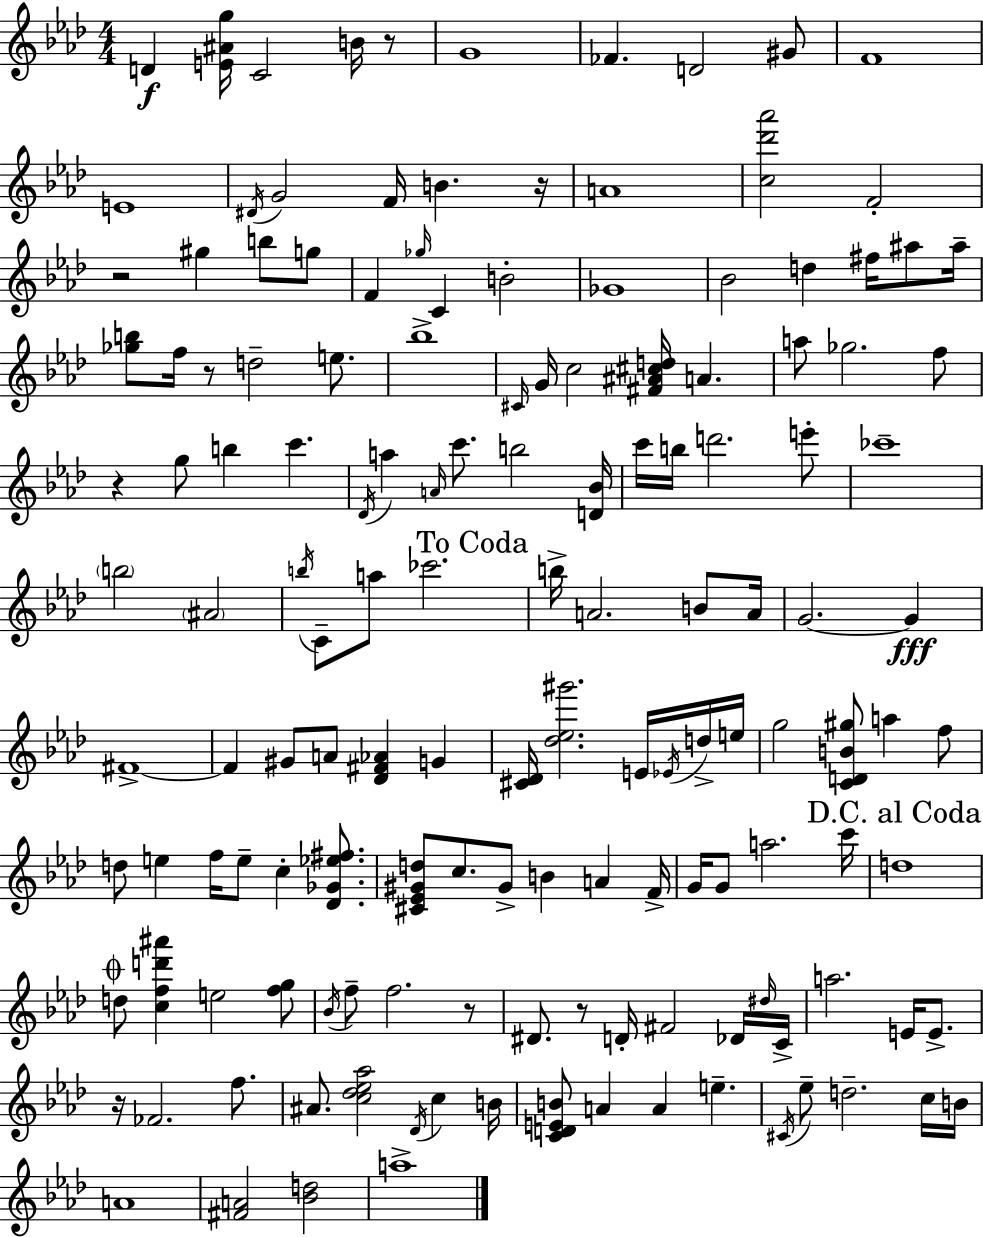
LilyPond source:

{
  \clef treble
  \numericTimeSignature
  \time 4/4
  \key aes \major
  d'4\f <e' ais' g''>16 c'2 b'16 r8 | g'1 | fes'4. d'2 gis'8 | f'1 | \break e'1 | \acciaccatura { dis'16 } g'2 f'16 b'4. r16 | a'1 | <c'' des''' aes'''>2 f'2-. | \break r2 gis''4 b''8 g''8 | f'4 \grace { ges''16 } c'4 b'2-. | ges'1 | bes'2 d''4 fis''16 ais''8 ais''16-- | \break <ges'' b''>8 f''16 r8 d''2-- e''8. | bes''1-> | \grace { cis'16 } g'16 c''2 <fis' ais' cis'' d''>16 a'4. | a''8 ges''2. f''8 | \break r4 g''8 b''4 c'''4. | \acciaccatura { des'16 } a''4 \grace { a'16 } c'''8. b''2 <d' bes'>16 | c'''16 b''16 d'''2. e'''8-. | ces'''1-- | \break \parenthesize b''2 \parenthesize ais'2 | \acciaccatura { b''16 } c'8-- a''8 ces'''2. | \once \override Score.RehearsalMark.break-visibility = #begin-of-line-invisible \once \override Score.RehearsalMark.self-alignment-X = #RIGHT \mark "To Coda" b''16-> a'2. b'8 a'16 | g'2.~ g'4\fff | \break fis'1->~ | fis'4 gis'8 a'8 <des' fis' aes'>4 g'4 | <cis' des'>16 <des'' ees'' gis'''>2. e'16 \acciaccatura { ees'16 } d''16-> e''16 | g''2 <c' d' b' gis''>8 a''4 f''8 | \break d''8 e''4 f''16 e''8-- c''4-. <des' ges' ees'' fis''>8. | <cis' ees' gis' d''>8 c''8. gis'8-> b'4 a'4 f'16-> | g'16 g'8 a''2. c'''16 | d''1 | \break \once \override Score.RehearsalMark.break-visibility = #begin-of-line-invisible \once \override Score.RehearsalMark.self-alignment-X = #RIGHT \mark "D.C. al Coda" <>^\markup { \musicglyph "scripts.coda" } d''8 <c'' f'' d''' ais'''>4 e''2 <f'' g''>8 | \acciaccatura { bes'16 } f''8-- f''2. r8 | dis'8. r8 d'16-. fis'2 des'16 \grace { dis''16 } c'16-> | a''2. e'16 e'8.-> | \break r16 fes'2. f''8. | ais'8. <c'' des'' ees'' aes''>2 \acciaccatura { des'16 } c''4 b'16 | <c' d' e' b'>8 a'4 a'4 e''4.-- | \acciaccatura { cis'16 } ees''8-- d''2.-- c''16 b'16 | \break a'1 | <fis' a'>2 <bes' d''>2 | a''1-> | \bar "|."
}